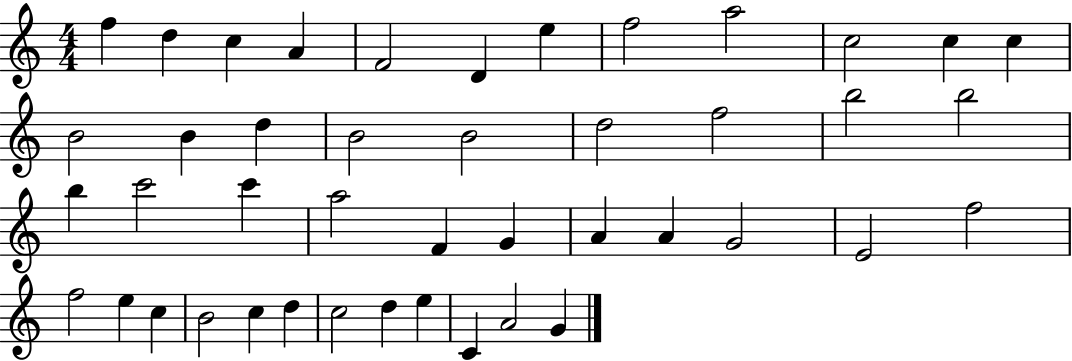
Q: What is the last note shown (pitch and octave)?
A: G4